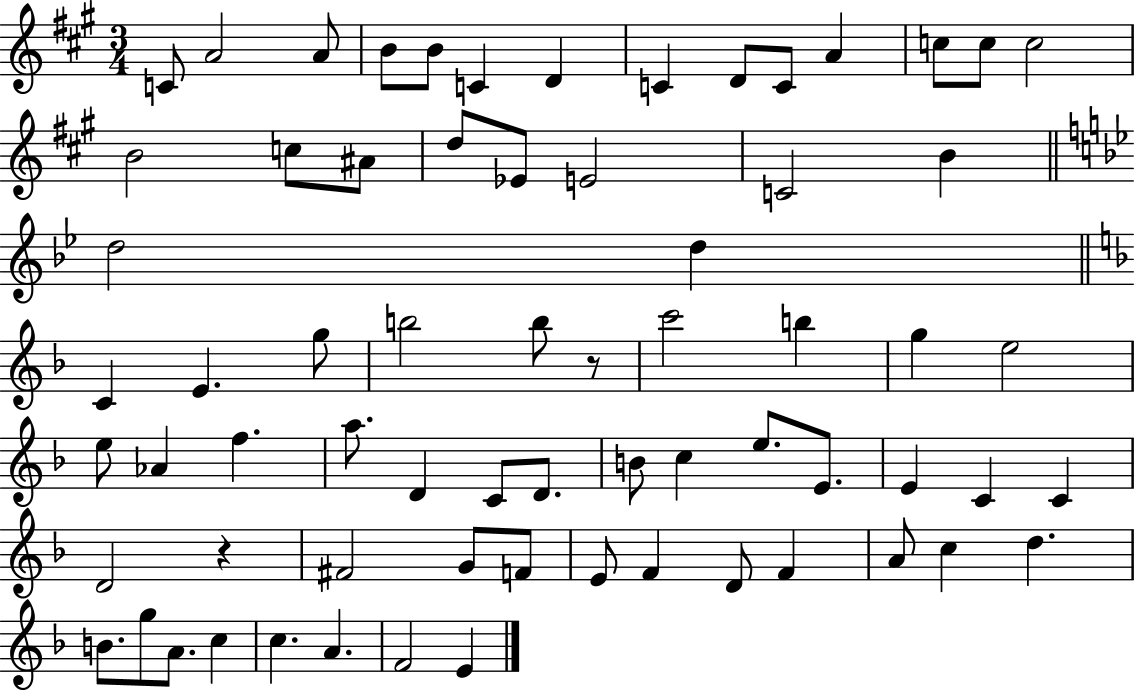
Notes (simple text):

C4/e A4/h A4/e B4/e B4/e C4/q D4/q C4/q D4/e C4/e A4/q C5/e C5/e C5/h B4/h C5/e A#4/e D5/e Eb4/e E4/h C4/h B4/q D5/h D5/q C4/q E4/q. G5/e B5/h B5/e R/e C6/h B5/q G5/q E5/h E5/e Ab4/q F5/q. A5/e. D4/q C4/e D4/e. B4/e C5/q E5/e. E4/e. E4/q C4/q C4/q D4/h R/q F#4/h G4/e F4/e E4/e F4/q D4/e F4/q A4/e C5/q D5/q. B4/e. G5/e A4/e. C5/q C5/q. A4/q. F4/h E4/q